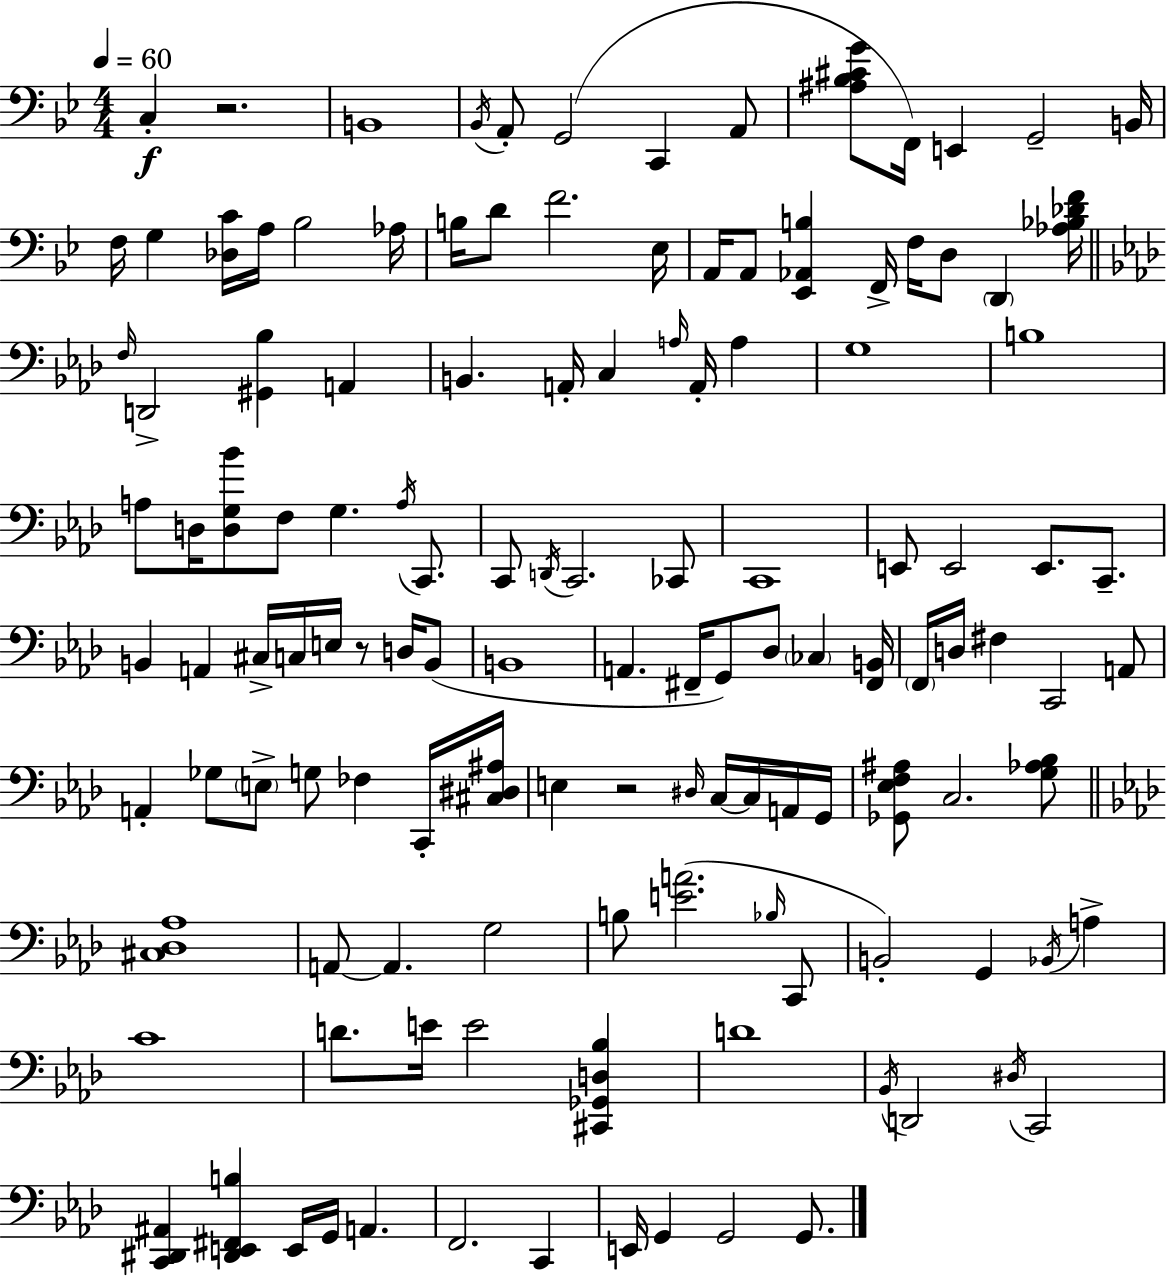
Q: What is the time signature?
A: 4/4